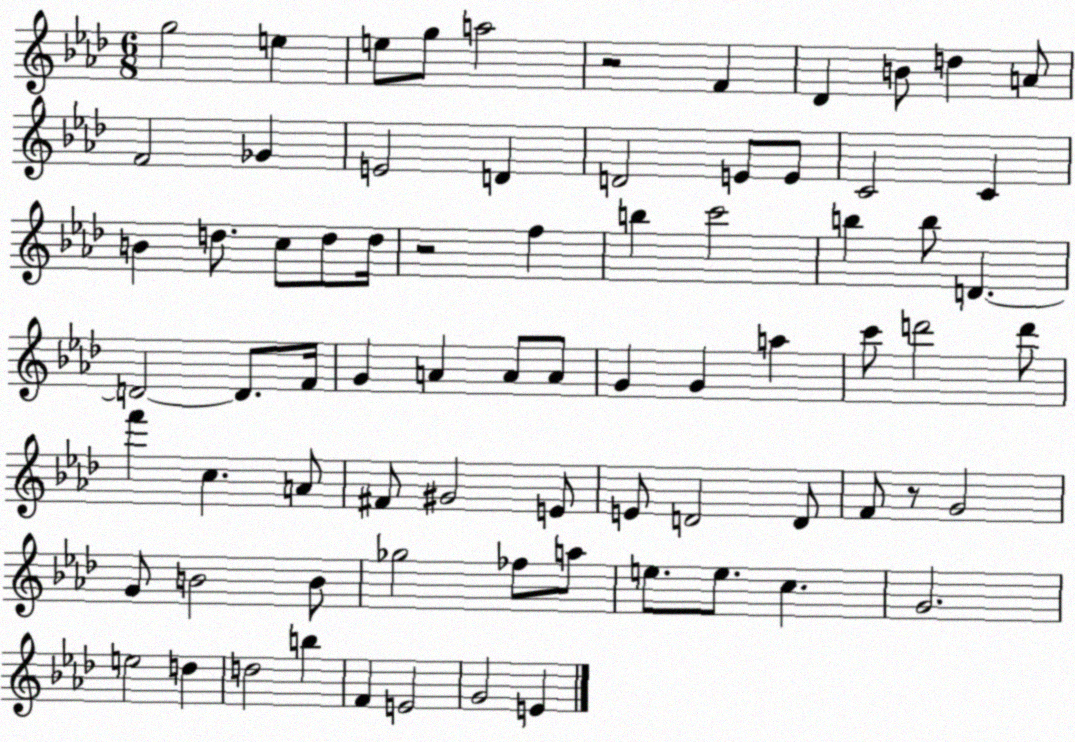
X:1
T:
M:6/8
L:1/8
K:Ab
g4 =e2 | =e g =a4 | z4 F2 | D2 =B =d2 =A |
F4 _G2 | =E4 =D2 | =D4 =E =E | C4 C2 |
=B2 =d3/2 c =d =d/2 | z4 f2 | =b2 c'4 | =b2 =b =D3- |
=D4- =D3/2 F/2 | G2 =A2 =A =A | G2 G2 =a2 | c' =d'4 =d' |
f'2 c3 =A | ^F ^G4 =E | =E =D4 =D | F z G4 |
G =B4 =B | _g4 _f =a | =e3/2 =e3/2 c3 | G6 |
=e4 =d2 | =d4 =b2 | F2 =E4 | G4 =E2 |]